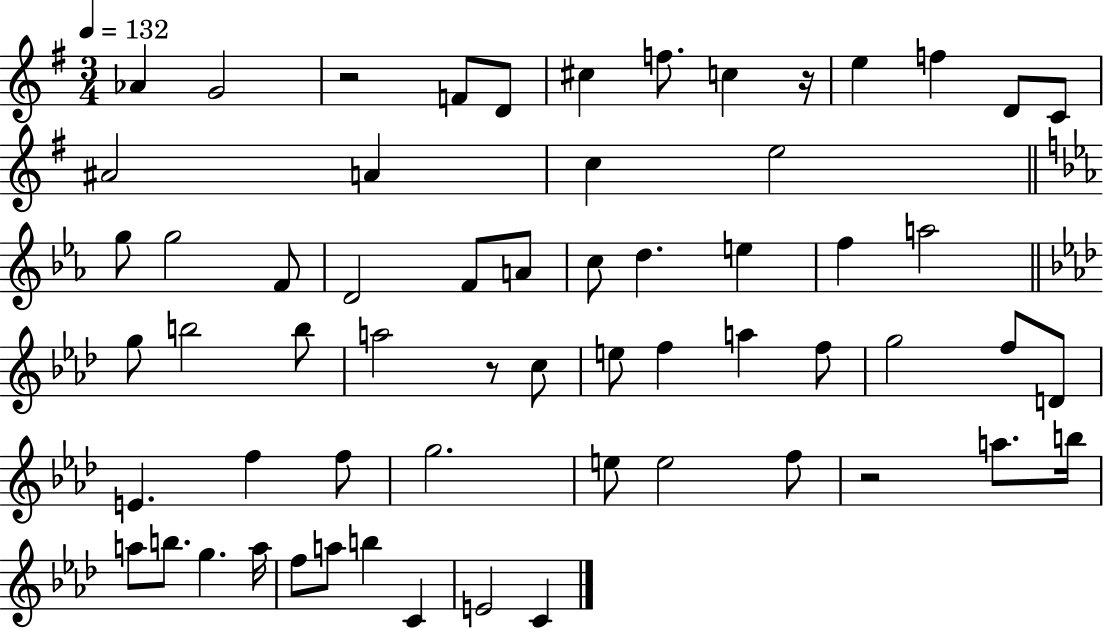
X:1
T:
M:3/4
L:1/8
Q:1/4=132
K:G
_A2 G4 | z4 =F D | ^c2 =f3/2 =c2 z/2 | e2 =f2 D C |
^A4 =A2 | c2 e4 ||
K:Eb
g g4 F | D4 F =A | c d3 =e2 | f2 =a4 ||
K:Fm
g =b4 =b | =a4 z c | =e f2 =a2 f | g4 f =D |
=E3 f2 f | g6 | =e =e4 f | z4 =a3/2 =b/2 |
=a =b3/2 g3 =a/2 | f =a =b2 C2 | =E4 C2 |]